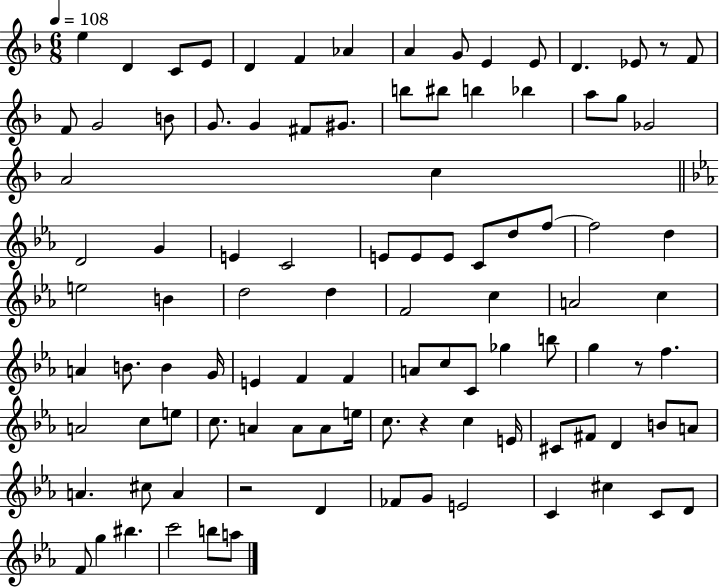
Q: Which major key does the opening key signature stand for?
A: F major